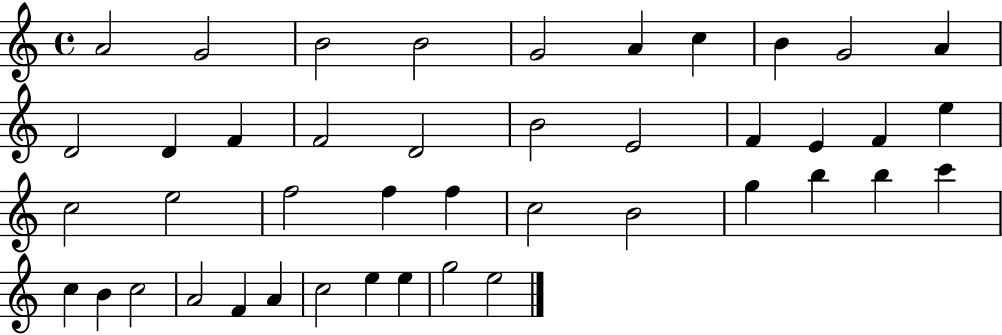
X:1
T:
M:C
L:1/8
K:C
A4 G4 | B4 B4 | G4 A2 c2 | B2 G4 A2 |
D4 D2 F2 | F4 D4 | B4 E4 | F2 E2 F2 e2 |
c4 e4 | f4 f2 f2 | c4 B4 | g2 b2 b2 c'2 |
c2 B2 c4 | A4 F2 A2 | c4 e2 e2 | g4 e4 |]